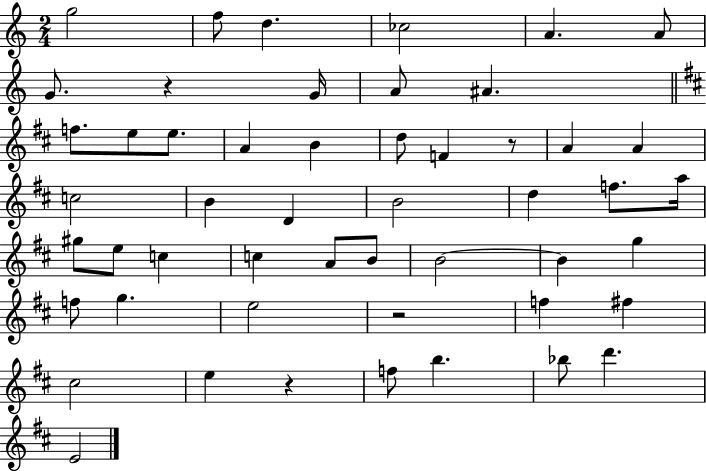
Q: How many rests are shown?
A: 4